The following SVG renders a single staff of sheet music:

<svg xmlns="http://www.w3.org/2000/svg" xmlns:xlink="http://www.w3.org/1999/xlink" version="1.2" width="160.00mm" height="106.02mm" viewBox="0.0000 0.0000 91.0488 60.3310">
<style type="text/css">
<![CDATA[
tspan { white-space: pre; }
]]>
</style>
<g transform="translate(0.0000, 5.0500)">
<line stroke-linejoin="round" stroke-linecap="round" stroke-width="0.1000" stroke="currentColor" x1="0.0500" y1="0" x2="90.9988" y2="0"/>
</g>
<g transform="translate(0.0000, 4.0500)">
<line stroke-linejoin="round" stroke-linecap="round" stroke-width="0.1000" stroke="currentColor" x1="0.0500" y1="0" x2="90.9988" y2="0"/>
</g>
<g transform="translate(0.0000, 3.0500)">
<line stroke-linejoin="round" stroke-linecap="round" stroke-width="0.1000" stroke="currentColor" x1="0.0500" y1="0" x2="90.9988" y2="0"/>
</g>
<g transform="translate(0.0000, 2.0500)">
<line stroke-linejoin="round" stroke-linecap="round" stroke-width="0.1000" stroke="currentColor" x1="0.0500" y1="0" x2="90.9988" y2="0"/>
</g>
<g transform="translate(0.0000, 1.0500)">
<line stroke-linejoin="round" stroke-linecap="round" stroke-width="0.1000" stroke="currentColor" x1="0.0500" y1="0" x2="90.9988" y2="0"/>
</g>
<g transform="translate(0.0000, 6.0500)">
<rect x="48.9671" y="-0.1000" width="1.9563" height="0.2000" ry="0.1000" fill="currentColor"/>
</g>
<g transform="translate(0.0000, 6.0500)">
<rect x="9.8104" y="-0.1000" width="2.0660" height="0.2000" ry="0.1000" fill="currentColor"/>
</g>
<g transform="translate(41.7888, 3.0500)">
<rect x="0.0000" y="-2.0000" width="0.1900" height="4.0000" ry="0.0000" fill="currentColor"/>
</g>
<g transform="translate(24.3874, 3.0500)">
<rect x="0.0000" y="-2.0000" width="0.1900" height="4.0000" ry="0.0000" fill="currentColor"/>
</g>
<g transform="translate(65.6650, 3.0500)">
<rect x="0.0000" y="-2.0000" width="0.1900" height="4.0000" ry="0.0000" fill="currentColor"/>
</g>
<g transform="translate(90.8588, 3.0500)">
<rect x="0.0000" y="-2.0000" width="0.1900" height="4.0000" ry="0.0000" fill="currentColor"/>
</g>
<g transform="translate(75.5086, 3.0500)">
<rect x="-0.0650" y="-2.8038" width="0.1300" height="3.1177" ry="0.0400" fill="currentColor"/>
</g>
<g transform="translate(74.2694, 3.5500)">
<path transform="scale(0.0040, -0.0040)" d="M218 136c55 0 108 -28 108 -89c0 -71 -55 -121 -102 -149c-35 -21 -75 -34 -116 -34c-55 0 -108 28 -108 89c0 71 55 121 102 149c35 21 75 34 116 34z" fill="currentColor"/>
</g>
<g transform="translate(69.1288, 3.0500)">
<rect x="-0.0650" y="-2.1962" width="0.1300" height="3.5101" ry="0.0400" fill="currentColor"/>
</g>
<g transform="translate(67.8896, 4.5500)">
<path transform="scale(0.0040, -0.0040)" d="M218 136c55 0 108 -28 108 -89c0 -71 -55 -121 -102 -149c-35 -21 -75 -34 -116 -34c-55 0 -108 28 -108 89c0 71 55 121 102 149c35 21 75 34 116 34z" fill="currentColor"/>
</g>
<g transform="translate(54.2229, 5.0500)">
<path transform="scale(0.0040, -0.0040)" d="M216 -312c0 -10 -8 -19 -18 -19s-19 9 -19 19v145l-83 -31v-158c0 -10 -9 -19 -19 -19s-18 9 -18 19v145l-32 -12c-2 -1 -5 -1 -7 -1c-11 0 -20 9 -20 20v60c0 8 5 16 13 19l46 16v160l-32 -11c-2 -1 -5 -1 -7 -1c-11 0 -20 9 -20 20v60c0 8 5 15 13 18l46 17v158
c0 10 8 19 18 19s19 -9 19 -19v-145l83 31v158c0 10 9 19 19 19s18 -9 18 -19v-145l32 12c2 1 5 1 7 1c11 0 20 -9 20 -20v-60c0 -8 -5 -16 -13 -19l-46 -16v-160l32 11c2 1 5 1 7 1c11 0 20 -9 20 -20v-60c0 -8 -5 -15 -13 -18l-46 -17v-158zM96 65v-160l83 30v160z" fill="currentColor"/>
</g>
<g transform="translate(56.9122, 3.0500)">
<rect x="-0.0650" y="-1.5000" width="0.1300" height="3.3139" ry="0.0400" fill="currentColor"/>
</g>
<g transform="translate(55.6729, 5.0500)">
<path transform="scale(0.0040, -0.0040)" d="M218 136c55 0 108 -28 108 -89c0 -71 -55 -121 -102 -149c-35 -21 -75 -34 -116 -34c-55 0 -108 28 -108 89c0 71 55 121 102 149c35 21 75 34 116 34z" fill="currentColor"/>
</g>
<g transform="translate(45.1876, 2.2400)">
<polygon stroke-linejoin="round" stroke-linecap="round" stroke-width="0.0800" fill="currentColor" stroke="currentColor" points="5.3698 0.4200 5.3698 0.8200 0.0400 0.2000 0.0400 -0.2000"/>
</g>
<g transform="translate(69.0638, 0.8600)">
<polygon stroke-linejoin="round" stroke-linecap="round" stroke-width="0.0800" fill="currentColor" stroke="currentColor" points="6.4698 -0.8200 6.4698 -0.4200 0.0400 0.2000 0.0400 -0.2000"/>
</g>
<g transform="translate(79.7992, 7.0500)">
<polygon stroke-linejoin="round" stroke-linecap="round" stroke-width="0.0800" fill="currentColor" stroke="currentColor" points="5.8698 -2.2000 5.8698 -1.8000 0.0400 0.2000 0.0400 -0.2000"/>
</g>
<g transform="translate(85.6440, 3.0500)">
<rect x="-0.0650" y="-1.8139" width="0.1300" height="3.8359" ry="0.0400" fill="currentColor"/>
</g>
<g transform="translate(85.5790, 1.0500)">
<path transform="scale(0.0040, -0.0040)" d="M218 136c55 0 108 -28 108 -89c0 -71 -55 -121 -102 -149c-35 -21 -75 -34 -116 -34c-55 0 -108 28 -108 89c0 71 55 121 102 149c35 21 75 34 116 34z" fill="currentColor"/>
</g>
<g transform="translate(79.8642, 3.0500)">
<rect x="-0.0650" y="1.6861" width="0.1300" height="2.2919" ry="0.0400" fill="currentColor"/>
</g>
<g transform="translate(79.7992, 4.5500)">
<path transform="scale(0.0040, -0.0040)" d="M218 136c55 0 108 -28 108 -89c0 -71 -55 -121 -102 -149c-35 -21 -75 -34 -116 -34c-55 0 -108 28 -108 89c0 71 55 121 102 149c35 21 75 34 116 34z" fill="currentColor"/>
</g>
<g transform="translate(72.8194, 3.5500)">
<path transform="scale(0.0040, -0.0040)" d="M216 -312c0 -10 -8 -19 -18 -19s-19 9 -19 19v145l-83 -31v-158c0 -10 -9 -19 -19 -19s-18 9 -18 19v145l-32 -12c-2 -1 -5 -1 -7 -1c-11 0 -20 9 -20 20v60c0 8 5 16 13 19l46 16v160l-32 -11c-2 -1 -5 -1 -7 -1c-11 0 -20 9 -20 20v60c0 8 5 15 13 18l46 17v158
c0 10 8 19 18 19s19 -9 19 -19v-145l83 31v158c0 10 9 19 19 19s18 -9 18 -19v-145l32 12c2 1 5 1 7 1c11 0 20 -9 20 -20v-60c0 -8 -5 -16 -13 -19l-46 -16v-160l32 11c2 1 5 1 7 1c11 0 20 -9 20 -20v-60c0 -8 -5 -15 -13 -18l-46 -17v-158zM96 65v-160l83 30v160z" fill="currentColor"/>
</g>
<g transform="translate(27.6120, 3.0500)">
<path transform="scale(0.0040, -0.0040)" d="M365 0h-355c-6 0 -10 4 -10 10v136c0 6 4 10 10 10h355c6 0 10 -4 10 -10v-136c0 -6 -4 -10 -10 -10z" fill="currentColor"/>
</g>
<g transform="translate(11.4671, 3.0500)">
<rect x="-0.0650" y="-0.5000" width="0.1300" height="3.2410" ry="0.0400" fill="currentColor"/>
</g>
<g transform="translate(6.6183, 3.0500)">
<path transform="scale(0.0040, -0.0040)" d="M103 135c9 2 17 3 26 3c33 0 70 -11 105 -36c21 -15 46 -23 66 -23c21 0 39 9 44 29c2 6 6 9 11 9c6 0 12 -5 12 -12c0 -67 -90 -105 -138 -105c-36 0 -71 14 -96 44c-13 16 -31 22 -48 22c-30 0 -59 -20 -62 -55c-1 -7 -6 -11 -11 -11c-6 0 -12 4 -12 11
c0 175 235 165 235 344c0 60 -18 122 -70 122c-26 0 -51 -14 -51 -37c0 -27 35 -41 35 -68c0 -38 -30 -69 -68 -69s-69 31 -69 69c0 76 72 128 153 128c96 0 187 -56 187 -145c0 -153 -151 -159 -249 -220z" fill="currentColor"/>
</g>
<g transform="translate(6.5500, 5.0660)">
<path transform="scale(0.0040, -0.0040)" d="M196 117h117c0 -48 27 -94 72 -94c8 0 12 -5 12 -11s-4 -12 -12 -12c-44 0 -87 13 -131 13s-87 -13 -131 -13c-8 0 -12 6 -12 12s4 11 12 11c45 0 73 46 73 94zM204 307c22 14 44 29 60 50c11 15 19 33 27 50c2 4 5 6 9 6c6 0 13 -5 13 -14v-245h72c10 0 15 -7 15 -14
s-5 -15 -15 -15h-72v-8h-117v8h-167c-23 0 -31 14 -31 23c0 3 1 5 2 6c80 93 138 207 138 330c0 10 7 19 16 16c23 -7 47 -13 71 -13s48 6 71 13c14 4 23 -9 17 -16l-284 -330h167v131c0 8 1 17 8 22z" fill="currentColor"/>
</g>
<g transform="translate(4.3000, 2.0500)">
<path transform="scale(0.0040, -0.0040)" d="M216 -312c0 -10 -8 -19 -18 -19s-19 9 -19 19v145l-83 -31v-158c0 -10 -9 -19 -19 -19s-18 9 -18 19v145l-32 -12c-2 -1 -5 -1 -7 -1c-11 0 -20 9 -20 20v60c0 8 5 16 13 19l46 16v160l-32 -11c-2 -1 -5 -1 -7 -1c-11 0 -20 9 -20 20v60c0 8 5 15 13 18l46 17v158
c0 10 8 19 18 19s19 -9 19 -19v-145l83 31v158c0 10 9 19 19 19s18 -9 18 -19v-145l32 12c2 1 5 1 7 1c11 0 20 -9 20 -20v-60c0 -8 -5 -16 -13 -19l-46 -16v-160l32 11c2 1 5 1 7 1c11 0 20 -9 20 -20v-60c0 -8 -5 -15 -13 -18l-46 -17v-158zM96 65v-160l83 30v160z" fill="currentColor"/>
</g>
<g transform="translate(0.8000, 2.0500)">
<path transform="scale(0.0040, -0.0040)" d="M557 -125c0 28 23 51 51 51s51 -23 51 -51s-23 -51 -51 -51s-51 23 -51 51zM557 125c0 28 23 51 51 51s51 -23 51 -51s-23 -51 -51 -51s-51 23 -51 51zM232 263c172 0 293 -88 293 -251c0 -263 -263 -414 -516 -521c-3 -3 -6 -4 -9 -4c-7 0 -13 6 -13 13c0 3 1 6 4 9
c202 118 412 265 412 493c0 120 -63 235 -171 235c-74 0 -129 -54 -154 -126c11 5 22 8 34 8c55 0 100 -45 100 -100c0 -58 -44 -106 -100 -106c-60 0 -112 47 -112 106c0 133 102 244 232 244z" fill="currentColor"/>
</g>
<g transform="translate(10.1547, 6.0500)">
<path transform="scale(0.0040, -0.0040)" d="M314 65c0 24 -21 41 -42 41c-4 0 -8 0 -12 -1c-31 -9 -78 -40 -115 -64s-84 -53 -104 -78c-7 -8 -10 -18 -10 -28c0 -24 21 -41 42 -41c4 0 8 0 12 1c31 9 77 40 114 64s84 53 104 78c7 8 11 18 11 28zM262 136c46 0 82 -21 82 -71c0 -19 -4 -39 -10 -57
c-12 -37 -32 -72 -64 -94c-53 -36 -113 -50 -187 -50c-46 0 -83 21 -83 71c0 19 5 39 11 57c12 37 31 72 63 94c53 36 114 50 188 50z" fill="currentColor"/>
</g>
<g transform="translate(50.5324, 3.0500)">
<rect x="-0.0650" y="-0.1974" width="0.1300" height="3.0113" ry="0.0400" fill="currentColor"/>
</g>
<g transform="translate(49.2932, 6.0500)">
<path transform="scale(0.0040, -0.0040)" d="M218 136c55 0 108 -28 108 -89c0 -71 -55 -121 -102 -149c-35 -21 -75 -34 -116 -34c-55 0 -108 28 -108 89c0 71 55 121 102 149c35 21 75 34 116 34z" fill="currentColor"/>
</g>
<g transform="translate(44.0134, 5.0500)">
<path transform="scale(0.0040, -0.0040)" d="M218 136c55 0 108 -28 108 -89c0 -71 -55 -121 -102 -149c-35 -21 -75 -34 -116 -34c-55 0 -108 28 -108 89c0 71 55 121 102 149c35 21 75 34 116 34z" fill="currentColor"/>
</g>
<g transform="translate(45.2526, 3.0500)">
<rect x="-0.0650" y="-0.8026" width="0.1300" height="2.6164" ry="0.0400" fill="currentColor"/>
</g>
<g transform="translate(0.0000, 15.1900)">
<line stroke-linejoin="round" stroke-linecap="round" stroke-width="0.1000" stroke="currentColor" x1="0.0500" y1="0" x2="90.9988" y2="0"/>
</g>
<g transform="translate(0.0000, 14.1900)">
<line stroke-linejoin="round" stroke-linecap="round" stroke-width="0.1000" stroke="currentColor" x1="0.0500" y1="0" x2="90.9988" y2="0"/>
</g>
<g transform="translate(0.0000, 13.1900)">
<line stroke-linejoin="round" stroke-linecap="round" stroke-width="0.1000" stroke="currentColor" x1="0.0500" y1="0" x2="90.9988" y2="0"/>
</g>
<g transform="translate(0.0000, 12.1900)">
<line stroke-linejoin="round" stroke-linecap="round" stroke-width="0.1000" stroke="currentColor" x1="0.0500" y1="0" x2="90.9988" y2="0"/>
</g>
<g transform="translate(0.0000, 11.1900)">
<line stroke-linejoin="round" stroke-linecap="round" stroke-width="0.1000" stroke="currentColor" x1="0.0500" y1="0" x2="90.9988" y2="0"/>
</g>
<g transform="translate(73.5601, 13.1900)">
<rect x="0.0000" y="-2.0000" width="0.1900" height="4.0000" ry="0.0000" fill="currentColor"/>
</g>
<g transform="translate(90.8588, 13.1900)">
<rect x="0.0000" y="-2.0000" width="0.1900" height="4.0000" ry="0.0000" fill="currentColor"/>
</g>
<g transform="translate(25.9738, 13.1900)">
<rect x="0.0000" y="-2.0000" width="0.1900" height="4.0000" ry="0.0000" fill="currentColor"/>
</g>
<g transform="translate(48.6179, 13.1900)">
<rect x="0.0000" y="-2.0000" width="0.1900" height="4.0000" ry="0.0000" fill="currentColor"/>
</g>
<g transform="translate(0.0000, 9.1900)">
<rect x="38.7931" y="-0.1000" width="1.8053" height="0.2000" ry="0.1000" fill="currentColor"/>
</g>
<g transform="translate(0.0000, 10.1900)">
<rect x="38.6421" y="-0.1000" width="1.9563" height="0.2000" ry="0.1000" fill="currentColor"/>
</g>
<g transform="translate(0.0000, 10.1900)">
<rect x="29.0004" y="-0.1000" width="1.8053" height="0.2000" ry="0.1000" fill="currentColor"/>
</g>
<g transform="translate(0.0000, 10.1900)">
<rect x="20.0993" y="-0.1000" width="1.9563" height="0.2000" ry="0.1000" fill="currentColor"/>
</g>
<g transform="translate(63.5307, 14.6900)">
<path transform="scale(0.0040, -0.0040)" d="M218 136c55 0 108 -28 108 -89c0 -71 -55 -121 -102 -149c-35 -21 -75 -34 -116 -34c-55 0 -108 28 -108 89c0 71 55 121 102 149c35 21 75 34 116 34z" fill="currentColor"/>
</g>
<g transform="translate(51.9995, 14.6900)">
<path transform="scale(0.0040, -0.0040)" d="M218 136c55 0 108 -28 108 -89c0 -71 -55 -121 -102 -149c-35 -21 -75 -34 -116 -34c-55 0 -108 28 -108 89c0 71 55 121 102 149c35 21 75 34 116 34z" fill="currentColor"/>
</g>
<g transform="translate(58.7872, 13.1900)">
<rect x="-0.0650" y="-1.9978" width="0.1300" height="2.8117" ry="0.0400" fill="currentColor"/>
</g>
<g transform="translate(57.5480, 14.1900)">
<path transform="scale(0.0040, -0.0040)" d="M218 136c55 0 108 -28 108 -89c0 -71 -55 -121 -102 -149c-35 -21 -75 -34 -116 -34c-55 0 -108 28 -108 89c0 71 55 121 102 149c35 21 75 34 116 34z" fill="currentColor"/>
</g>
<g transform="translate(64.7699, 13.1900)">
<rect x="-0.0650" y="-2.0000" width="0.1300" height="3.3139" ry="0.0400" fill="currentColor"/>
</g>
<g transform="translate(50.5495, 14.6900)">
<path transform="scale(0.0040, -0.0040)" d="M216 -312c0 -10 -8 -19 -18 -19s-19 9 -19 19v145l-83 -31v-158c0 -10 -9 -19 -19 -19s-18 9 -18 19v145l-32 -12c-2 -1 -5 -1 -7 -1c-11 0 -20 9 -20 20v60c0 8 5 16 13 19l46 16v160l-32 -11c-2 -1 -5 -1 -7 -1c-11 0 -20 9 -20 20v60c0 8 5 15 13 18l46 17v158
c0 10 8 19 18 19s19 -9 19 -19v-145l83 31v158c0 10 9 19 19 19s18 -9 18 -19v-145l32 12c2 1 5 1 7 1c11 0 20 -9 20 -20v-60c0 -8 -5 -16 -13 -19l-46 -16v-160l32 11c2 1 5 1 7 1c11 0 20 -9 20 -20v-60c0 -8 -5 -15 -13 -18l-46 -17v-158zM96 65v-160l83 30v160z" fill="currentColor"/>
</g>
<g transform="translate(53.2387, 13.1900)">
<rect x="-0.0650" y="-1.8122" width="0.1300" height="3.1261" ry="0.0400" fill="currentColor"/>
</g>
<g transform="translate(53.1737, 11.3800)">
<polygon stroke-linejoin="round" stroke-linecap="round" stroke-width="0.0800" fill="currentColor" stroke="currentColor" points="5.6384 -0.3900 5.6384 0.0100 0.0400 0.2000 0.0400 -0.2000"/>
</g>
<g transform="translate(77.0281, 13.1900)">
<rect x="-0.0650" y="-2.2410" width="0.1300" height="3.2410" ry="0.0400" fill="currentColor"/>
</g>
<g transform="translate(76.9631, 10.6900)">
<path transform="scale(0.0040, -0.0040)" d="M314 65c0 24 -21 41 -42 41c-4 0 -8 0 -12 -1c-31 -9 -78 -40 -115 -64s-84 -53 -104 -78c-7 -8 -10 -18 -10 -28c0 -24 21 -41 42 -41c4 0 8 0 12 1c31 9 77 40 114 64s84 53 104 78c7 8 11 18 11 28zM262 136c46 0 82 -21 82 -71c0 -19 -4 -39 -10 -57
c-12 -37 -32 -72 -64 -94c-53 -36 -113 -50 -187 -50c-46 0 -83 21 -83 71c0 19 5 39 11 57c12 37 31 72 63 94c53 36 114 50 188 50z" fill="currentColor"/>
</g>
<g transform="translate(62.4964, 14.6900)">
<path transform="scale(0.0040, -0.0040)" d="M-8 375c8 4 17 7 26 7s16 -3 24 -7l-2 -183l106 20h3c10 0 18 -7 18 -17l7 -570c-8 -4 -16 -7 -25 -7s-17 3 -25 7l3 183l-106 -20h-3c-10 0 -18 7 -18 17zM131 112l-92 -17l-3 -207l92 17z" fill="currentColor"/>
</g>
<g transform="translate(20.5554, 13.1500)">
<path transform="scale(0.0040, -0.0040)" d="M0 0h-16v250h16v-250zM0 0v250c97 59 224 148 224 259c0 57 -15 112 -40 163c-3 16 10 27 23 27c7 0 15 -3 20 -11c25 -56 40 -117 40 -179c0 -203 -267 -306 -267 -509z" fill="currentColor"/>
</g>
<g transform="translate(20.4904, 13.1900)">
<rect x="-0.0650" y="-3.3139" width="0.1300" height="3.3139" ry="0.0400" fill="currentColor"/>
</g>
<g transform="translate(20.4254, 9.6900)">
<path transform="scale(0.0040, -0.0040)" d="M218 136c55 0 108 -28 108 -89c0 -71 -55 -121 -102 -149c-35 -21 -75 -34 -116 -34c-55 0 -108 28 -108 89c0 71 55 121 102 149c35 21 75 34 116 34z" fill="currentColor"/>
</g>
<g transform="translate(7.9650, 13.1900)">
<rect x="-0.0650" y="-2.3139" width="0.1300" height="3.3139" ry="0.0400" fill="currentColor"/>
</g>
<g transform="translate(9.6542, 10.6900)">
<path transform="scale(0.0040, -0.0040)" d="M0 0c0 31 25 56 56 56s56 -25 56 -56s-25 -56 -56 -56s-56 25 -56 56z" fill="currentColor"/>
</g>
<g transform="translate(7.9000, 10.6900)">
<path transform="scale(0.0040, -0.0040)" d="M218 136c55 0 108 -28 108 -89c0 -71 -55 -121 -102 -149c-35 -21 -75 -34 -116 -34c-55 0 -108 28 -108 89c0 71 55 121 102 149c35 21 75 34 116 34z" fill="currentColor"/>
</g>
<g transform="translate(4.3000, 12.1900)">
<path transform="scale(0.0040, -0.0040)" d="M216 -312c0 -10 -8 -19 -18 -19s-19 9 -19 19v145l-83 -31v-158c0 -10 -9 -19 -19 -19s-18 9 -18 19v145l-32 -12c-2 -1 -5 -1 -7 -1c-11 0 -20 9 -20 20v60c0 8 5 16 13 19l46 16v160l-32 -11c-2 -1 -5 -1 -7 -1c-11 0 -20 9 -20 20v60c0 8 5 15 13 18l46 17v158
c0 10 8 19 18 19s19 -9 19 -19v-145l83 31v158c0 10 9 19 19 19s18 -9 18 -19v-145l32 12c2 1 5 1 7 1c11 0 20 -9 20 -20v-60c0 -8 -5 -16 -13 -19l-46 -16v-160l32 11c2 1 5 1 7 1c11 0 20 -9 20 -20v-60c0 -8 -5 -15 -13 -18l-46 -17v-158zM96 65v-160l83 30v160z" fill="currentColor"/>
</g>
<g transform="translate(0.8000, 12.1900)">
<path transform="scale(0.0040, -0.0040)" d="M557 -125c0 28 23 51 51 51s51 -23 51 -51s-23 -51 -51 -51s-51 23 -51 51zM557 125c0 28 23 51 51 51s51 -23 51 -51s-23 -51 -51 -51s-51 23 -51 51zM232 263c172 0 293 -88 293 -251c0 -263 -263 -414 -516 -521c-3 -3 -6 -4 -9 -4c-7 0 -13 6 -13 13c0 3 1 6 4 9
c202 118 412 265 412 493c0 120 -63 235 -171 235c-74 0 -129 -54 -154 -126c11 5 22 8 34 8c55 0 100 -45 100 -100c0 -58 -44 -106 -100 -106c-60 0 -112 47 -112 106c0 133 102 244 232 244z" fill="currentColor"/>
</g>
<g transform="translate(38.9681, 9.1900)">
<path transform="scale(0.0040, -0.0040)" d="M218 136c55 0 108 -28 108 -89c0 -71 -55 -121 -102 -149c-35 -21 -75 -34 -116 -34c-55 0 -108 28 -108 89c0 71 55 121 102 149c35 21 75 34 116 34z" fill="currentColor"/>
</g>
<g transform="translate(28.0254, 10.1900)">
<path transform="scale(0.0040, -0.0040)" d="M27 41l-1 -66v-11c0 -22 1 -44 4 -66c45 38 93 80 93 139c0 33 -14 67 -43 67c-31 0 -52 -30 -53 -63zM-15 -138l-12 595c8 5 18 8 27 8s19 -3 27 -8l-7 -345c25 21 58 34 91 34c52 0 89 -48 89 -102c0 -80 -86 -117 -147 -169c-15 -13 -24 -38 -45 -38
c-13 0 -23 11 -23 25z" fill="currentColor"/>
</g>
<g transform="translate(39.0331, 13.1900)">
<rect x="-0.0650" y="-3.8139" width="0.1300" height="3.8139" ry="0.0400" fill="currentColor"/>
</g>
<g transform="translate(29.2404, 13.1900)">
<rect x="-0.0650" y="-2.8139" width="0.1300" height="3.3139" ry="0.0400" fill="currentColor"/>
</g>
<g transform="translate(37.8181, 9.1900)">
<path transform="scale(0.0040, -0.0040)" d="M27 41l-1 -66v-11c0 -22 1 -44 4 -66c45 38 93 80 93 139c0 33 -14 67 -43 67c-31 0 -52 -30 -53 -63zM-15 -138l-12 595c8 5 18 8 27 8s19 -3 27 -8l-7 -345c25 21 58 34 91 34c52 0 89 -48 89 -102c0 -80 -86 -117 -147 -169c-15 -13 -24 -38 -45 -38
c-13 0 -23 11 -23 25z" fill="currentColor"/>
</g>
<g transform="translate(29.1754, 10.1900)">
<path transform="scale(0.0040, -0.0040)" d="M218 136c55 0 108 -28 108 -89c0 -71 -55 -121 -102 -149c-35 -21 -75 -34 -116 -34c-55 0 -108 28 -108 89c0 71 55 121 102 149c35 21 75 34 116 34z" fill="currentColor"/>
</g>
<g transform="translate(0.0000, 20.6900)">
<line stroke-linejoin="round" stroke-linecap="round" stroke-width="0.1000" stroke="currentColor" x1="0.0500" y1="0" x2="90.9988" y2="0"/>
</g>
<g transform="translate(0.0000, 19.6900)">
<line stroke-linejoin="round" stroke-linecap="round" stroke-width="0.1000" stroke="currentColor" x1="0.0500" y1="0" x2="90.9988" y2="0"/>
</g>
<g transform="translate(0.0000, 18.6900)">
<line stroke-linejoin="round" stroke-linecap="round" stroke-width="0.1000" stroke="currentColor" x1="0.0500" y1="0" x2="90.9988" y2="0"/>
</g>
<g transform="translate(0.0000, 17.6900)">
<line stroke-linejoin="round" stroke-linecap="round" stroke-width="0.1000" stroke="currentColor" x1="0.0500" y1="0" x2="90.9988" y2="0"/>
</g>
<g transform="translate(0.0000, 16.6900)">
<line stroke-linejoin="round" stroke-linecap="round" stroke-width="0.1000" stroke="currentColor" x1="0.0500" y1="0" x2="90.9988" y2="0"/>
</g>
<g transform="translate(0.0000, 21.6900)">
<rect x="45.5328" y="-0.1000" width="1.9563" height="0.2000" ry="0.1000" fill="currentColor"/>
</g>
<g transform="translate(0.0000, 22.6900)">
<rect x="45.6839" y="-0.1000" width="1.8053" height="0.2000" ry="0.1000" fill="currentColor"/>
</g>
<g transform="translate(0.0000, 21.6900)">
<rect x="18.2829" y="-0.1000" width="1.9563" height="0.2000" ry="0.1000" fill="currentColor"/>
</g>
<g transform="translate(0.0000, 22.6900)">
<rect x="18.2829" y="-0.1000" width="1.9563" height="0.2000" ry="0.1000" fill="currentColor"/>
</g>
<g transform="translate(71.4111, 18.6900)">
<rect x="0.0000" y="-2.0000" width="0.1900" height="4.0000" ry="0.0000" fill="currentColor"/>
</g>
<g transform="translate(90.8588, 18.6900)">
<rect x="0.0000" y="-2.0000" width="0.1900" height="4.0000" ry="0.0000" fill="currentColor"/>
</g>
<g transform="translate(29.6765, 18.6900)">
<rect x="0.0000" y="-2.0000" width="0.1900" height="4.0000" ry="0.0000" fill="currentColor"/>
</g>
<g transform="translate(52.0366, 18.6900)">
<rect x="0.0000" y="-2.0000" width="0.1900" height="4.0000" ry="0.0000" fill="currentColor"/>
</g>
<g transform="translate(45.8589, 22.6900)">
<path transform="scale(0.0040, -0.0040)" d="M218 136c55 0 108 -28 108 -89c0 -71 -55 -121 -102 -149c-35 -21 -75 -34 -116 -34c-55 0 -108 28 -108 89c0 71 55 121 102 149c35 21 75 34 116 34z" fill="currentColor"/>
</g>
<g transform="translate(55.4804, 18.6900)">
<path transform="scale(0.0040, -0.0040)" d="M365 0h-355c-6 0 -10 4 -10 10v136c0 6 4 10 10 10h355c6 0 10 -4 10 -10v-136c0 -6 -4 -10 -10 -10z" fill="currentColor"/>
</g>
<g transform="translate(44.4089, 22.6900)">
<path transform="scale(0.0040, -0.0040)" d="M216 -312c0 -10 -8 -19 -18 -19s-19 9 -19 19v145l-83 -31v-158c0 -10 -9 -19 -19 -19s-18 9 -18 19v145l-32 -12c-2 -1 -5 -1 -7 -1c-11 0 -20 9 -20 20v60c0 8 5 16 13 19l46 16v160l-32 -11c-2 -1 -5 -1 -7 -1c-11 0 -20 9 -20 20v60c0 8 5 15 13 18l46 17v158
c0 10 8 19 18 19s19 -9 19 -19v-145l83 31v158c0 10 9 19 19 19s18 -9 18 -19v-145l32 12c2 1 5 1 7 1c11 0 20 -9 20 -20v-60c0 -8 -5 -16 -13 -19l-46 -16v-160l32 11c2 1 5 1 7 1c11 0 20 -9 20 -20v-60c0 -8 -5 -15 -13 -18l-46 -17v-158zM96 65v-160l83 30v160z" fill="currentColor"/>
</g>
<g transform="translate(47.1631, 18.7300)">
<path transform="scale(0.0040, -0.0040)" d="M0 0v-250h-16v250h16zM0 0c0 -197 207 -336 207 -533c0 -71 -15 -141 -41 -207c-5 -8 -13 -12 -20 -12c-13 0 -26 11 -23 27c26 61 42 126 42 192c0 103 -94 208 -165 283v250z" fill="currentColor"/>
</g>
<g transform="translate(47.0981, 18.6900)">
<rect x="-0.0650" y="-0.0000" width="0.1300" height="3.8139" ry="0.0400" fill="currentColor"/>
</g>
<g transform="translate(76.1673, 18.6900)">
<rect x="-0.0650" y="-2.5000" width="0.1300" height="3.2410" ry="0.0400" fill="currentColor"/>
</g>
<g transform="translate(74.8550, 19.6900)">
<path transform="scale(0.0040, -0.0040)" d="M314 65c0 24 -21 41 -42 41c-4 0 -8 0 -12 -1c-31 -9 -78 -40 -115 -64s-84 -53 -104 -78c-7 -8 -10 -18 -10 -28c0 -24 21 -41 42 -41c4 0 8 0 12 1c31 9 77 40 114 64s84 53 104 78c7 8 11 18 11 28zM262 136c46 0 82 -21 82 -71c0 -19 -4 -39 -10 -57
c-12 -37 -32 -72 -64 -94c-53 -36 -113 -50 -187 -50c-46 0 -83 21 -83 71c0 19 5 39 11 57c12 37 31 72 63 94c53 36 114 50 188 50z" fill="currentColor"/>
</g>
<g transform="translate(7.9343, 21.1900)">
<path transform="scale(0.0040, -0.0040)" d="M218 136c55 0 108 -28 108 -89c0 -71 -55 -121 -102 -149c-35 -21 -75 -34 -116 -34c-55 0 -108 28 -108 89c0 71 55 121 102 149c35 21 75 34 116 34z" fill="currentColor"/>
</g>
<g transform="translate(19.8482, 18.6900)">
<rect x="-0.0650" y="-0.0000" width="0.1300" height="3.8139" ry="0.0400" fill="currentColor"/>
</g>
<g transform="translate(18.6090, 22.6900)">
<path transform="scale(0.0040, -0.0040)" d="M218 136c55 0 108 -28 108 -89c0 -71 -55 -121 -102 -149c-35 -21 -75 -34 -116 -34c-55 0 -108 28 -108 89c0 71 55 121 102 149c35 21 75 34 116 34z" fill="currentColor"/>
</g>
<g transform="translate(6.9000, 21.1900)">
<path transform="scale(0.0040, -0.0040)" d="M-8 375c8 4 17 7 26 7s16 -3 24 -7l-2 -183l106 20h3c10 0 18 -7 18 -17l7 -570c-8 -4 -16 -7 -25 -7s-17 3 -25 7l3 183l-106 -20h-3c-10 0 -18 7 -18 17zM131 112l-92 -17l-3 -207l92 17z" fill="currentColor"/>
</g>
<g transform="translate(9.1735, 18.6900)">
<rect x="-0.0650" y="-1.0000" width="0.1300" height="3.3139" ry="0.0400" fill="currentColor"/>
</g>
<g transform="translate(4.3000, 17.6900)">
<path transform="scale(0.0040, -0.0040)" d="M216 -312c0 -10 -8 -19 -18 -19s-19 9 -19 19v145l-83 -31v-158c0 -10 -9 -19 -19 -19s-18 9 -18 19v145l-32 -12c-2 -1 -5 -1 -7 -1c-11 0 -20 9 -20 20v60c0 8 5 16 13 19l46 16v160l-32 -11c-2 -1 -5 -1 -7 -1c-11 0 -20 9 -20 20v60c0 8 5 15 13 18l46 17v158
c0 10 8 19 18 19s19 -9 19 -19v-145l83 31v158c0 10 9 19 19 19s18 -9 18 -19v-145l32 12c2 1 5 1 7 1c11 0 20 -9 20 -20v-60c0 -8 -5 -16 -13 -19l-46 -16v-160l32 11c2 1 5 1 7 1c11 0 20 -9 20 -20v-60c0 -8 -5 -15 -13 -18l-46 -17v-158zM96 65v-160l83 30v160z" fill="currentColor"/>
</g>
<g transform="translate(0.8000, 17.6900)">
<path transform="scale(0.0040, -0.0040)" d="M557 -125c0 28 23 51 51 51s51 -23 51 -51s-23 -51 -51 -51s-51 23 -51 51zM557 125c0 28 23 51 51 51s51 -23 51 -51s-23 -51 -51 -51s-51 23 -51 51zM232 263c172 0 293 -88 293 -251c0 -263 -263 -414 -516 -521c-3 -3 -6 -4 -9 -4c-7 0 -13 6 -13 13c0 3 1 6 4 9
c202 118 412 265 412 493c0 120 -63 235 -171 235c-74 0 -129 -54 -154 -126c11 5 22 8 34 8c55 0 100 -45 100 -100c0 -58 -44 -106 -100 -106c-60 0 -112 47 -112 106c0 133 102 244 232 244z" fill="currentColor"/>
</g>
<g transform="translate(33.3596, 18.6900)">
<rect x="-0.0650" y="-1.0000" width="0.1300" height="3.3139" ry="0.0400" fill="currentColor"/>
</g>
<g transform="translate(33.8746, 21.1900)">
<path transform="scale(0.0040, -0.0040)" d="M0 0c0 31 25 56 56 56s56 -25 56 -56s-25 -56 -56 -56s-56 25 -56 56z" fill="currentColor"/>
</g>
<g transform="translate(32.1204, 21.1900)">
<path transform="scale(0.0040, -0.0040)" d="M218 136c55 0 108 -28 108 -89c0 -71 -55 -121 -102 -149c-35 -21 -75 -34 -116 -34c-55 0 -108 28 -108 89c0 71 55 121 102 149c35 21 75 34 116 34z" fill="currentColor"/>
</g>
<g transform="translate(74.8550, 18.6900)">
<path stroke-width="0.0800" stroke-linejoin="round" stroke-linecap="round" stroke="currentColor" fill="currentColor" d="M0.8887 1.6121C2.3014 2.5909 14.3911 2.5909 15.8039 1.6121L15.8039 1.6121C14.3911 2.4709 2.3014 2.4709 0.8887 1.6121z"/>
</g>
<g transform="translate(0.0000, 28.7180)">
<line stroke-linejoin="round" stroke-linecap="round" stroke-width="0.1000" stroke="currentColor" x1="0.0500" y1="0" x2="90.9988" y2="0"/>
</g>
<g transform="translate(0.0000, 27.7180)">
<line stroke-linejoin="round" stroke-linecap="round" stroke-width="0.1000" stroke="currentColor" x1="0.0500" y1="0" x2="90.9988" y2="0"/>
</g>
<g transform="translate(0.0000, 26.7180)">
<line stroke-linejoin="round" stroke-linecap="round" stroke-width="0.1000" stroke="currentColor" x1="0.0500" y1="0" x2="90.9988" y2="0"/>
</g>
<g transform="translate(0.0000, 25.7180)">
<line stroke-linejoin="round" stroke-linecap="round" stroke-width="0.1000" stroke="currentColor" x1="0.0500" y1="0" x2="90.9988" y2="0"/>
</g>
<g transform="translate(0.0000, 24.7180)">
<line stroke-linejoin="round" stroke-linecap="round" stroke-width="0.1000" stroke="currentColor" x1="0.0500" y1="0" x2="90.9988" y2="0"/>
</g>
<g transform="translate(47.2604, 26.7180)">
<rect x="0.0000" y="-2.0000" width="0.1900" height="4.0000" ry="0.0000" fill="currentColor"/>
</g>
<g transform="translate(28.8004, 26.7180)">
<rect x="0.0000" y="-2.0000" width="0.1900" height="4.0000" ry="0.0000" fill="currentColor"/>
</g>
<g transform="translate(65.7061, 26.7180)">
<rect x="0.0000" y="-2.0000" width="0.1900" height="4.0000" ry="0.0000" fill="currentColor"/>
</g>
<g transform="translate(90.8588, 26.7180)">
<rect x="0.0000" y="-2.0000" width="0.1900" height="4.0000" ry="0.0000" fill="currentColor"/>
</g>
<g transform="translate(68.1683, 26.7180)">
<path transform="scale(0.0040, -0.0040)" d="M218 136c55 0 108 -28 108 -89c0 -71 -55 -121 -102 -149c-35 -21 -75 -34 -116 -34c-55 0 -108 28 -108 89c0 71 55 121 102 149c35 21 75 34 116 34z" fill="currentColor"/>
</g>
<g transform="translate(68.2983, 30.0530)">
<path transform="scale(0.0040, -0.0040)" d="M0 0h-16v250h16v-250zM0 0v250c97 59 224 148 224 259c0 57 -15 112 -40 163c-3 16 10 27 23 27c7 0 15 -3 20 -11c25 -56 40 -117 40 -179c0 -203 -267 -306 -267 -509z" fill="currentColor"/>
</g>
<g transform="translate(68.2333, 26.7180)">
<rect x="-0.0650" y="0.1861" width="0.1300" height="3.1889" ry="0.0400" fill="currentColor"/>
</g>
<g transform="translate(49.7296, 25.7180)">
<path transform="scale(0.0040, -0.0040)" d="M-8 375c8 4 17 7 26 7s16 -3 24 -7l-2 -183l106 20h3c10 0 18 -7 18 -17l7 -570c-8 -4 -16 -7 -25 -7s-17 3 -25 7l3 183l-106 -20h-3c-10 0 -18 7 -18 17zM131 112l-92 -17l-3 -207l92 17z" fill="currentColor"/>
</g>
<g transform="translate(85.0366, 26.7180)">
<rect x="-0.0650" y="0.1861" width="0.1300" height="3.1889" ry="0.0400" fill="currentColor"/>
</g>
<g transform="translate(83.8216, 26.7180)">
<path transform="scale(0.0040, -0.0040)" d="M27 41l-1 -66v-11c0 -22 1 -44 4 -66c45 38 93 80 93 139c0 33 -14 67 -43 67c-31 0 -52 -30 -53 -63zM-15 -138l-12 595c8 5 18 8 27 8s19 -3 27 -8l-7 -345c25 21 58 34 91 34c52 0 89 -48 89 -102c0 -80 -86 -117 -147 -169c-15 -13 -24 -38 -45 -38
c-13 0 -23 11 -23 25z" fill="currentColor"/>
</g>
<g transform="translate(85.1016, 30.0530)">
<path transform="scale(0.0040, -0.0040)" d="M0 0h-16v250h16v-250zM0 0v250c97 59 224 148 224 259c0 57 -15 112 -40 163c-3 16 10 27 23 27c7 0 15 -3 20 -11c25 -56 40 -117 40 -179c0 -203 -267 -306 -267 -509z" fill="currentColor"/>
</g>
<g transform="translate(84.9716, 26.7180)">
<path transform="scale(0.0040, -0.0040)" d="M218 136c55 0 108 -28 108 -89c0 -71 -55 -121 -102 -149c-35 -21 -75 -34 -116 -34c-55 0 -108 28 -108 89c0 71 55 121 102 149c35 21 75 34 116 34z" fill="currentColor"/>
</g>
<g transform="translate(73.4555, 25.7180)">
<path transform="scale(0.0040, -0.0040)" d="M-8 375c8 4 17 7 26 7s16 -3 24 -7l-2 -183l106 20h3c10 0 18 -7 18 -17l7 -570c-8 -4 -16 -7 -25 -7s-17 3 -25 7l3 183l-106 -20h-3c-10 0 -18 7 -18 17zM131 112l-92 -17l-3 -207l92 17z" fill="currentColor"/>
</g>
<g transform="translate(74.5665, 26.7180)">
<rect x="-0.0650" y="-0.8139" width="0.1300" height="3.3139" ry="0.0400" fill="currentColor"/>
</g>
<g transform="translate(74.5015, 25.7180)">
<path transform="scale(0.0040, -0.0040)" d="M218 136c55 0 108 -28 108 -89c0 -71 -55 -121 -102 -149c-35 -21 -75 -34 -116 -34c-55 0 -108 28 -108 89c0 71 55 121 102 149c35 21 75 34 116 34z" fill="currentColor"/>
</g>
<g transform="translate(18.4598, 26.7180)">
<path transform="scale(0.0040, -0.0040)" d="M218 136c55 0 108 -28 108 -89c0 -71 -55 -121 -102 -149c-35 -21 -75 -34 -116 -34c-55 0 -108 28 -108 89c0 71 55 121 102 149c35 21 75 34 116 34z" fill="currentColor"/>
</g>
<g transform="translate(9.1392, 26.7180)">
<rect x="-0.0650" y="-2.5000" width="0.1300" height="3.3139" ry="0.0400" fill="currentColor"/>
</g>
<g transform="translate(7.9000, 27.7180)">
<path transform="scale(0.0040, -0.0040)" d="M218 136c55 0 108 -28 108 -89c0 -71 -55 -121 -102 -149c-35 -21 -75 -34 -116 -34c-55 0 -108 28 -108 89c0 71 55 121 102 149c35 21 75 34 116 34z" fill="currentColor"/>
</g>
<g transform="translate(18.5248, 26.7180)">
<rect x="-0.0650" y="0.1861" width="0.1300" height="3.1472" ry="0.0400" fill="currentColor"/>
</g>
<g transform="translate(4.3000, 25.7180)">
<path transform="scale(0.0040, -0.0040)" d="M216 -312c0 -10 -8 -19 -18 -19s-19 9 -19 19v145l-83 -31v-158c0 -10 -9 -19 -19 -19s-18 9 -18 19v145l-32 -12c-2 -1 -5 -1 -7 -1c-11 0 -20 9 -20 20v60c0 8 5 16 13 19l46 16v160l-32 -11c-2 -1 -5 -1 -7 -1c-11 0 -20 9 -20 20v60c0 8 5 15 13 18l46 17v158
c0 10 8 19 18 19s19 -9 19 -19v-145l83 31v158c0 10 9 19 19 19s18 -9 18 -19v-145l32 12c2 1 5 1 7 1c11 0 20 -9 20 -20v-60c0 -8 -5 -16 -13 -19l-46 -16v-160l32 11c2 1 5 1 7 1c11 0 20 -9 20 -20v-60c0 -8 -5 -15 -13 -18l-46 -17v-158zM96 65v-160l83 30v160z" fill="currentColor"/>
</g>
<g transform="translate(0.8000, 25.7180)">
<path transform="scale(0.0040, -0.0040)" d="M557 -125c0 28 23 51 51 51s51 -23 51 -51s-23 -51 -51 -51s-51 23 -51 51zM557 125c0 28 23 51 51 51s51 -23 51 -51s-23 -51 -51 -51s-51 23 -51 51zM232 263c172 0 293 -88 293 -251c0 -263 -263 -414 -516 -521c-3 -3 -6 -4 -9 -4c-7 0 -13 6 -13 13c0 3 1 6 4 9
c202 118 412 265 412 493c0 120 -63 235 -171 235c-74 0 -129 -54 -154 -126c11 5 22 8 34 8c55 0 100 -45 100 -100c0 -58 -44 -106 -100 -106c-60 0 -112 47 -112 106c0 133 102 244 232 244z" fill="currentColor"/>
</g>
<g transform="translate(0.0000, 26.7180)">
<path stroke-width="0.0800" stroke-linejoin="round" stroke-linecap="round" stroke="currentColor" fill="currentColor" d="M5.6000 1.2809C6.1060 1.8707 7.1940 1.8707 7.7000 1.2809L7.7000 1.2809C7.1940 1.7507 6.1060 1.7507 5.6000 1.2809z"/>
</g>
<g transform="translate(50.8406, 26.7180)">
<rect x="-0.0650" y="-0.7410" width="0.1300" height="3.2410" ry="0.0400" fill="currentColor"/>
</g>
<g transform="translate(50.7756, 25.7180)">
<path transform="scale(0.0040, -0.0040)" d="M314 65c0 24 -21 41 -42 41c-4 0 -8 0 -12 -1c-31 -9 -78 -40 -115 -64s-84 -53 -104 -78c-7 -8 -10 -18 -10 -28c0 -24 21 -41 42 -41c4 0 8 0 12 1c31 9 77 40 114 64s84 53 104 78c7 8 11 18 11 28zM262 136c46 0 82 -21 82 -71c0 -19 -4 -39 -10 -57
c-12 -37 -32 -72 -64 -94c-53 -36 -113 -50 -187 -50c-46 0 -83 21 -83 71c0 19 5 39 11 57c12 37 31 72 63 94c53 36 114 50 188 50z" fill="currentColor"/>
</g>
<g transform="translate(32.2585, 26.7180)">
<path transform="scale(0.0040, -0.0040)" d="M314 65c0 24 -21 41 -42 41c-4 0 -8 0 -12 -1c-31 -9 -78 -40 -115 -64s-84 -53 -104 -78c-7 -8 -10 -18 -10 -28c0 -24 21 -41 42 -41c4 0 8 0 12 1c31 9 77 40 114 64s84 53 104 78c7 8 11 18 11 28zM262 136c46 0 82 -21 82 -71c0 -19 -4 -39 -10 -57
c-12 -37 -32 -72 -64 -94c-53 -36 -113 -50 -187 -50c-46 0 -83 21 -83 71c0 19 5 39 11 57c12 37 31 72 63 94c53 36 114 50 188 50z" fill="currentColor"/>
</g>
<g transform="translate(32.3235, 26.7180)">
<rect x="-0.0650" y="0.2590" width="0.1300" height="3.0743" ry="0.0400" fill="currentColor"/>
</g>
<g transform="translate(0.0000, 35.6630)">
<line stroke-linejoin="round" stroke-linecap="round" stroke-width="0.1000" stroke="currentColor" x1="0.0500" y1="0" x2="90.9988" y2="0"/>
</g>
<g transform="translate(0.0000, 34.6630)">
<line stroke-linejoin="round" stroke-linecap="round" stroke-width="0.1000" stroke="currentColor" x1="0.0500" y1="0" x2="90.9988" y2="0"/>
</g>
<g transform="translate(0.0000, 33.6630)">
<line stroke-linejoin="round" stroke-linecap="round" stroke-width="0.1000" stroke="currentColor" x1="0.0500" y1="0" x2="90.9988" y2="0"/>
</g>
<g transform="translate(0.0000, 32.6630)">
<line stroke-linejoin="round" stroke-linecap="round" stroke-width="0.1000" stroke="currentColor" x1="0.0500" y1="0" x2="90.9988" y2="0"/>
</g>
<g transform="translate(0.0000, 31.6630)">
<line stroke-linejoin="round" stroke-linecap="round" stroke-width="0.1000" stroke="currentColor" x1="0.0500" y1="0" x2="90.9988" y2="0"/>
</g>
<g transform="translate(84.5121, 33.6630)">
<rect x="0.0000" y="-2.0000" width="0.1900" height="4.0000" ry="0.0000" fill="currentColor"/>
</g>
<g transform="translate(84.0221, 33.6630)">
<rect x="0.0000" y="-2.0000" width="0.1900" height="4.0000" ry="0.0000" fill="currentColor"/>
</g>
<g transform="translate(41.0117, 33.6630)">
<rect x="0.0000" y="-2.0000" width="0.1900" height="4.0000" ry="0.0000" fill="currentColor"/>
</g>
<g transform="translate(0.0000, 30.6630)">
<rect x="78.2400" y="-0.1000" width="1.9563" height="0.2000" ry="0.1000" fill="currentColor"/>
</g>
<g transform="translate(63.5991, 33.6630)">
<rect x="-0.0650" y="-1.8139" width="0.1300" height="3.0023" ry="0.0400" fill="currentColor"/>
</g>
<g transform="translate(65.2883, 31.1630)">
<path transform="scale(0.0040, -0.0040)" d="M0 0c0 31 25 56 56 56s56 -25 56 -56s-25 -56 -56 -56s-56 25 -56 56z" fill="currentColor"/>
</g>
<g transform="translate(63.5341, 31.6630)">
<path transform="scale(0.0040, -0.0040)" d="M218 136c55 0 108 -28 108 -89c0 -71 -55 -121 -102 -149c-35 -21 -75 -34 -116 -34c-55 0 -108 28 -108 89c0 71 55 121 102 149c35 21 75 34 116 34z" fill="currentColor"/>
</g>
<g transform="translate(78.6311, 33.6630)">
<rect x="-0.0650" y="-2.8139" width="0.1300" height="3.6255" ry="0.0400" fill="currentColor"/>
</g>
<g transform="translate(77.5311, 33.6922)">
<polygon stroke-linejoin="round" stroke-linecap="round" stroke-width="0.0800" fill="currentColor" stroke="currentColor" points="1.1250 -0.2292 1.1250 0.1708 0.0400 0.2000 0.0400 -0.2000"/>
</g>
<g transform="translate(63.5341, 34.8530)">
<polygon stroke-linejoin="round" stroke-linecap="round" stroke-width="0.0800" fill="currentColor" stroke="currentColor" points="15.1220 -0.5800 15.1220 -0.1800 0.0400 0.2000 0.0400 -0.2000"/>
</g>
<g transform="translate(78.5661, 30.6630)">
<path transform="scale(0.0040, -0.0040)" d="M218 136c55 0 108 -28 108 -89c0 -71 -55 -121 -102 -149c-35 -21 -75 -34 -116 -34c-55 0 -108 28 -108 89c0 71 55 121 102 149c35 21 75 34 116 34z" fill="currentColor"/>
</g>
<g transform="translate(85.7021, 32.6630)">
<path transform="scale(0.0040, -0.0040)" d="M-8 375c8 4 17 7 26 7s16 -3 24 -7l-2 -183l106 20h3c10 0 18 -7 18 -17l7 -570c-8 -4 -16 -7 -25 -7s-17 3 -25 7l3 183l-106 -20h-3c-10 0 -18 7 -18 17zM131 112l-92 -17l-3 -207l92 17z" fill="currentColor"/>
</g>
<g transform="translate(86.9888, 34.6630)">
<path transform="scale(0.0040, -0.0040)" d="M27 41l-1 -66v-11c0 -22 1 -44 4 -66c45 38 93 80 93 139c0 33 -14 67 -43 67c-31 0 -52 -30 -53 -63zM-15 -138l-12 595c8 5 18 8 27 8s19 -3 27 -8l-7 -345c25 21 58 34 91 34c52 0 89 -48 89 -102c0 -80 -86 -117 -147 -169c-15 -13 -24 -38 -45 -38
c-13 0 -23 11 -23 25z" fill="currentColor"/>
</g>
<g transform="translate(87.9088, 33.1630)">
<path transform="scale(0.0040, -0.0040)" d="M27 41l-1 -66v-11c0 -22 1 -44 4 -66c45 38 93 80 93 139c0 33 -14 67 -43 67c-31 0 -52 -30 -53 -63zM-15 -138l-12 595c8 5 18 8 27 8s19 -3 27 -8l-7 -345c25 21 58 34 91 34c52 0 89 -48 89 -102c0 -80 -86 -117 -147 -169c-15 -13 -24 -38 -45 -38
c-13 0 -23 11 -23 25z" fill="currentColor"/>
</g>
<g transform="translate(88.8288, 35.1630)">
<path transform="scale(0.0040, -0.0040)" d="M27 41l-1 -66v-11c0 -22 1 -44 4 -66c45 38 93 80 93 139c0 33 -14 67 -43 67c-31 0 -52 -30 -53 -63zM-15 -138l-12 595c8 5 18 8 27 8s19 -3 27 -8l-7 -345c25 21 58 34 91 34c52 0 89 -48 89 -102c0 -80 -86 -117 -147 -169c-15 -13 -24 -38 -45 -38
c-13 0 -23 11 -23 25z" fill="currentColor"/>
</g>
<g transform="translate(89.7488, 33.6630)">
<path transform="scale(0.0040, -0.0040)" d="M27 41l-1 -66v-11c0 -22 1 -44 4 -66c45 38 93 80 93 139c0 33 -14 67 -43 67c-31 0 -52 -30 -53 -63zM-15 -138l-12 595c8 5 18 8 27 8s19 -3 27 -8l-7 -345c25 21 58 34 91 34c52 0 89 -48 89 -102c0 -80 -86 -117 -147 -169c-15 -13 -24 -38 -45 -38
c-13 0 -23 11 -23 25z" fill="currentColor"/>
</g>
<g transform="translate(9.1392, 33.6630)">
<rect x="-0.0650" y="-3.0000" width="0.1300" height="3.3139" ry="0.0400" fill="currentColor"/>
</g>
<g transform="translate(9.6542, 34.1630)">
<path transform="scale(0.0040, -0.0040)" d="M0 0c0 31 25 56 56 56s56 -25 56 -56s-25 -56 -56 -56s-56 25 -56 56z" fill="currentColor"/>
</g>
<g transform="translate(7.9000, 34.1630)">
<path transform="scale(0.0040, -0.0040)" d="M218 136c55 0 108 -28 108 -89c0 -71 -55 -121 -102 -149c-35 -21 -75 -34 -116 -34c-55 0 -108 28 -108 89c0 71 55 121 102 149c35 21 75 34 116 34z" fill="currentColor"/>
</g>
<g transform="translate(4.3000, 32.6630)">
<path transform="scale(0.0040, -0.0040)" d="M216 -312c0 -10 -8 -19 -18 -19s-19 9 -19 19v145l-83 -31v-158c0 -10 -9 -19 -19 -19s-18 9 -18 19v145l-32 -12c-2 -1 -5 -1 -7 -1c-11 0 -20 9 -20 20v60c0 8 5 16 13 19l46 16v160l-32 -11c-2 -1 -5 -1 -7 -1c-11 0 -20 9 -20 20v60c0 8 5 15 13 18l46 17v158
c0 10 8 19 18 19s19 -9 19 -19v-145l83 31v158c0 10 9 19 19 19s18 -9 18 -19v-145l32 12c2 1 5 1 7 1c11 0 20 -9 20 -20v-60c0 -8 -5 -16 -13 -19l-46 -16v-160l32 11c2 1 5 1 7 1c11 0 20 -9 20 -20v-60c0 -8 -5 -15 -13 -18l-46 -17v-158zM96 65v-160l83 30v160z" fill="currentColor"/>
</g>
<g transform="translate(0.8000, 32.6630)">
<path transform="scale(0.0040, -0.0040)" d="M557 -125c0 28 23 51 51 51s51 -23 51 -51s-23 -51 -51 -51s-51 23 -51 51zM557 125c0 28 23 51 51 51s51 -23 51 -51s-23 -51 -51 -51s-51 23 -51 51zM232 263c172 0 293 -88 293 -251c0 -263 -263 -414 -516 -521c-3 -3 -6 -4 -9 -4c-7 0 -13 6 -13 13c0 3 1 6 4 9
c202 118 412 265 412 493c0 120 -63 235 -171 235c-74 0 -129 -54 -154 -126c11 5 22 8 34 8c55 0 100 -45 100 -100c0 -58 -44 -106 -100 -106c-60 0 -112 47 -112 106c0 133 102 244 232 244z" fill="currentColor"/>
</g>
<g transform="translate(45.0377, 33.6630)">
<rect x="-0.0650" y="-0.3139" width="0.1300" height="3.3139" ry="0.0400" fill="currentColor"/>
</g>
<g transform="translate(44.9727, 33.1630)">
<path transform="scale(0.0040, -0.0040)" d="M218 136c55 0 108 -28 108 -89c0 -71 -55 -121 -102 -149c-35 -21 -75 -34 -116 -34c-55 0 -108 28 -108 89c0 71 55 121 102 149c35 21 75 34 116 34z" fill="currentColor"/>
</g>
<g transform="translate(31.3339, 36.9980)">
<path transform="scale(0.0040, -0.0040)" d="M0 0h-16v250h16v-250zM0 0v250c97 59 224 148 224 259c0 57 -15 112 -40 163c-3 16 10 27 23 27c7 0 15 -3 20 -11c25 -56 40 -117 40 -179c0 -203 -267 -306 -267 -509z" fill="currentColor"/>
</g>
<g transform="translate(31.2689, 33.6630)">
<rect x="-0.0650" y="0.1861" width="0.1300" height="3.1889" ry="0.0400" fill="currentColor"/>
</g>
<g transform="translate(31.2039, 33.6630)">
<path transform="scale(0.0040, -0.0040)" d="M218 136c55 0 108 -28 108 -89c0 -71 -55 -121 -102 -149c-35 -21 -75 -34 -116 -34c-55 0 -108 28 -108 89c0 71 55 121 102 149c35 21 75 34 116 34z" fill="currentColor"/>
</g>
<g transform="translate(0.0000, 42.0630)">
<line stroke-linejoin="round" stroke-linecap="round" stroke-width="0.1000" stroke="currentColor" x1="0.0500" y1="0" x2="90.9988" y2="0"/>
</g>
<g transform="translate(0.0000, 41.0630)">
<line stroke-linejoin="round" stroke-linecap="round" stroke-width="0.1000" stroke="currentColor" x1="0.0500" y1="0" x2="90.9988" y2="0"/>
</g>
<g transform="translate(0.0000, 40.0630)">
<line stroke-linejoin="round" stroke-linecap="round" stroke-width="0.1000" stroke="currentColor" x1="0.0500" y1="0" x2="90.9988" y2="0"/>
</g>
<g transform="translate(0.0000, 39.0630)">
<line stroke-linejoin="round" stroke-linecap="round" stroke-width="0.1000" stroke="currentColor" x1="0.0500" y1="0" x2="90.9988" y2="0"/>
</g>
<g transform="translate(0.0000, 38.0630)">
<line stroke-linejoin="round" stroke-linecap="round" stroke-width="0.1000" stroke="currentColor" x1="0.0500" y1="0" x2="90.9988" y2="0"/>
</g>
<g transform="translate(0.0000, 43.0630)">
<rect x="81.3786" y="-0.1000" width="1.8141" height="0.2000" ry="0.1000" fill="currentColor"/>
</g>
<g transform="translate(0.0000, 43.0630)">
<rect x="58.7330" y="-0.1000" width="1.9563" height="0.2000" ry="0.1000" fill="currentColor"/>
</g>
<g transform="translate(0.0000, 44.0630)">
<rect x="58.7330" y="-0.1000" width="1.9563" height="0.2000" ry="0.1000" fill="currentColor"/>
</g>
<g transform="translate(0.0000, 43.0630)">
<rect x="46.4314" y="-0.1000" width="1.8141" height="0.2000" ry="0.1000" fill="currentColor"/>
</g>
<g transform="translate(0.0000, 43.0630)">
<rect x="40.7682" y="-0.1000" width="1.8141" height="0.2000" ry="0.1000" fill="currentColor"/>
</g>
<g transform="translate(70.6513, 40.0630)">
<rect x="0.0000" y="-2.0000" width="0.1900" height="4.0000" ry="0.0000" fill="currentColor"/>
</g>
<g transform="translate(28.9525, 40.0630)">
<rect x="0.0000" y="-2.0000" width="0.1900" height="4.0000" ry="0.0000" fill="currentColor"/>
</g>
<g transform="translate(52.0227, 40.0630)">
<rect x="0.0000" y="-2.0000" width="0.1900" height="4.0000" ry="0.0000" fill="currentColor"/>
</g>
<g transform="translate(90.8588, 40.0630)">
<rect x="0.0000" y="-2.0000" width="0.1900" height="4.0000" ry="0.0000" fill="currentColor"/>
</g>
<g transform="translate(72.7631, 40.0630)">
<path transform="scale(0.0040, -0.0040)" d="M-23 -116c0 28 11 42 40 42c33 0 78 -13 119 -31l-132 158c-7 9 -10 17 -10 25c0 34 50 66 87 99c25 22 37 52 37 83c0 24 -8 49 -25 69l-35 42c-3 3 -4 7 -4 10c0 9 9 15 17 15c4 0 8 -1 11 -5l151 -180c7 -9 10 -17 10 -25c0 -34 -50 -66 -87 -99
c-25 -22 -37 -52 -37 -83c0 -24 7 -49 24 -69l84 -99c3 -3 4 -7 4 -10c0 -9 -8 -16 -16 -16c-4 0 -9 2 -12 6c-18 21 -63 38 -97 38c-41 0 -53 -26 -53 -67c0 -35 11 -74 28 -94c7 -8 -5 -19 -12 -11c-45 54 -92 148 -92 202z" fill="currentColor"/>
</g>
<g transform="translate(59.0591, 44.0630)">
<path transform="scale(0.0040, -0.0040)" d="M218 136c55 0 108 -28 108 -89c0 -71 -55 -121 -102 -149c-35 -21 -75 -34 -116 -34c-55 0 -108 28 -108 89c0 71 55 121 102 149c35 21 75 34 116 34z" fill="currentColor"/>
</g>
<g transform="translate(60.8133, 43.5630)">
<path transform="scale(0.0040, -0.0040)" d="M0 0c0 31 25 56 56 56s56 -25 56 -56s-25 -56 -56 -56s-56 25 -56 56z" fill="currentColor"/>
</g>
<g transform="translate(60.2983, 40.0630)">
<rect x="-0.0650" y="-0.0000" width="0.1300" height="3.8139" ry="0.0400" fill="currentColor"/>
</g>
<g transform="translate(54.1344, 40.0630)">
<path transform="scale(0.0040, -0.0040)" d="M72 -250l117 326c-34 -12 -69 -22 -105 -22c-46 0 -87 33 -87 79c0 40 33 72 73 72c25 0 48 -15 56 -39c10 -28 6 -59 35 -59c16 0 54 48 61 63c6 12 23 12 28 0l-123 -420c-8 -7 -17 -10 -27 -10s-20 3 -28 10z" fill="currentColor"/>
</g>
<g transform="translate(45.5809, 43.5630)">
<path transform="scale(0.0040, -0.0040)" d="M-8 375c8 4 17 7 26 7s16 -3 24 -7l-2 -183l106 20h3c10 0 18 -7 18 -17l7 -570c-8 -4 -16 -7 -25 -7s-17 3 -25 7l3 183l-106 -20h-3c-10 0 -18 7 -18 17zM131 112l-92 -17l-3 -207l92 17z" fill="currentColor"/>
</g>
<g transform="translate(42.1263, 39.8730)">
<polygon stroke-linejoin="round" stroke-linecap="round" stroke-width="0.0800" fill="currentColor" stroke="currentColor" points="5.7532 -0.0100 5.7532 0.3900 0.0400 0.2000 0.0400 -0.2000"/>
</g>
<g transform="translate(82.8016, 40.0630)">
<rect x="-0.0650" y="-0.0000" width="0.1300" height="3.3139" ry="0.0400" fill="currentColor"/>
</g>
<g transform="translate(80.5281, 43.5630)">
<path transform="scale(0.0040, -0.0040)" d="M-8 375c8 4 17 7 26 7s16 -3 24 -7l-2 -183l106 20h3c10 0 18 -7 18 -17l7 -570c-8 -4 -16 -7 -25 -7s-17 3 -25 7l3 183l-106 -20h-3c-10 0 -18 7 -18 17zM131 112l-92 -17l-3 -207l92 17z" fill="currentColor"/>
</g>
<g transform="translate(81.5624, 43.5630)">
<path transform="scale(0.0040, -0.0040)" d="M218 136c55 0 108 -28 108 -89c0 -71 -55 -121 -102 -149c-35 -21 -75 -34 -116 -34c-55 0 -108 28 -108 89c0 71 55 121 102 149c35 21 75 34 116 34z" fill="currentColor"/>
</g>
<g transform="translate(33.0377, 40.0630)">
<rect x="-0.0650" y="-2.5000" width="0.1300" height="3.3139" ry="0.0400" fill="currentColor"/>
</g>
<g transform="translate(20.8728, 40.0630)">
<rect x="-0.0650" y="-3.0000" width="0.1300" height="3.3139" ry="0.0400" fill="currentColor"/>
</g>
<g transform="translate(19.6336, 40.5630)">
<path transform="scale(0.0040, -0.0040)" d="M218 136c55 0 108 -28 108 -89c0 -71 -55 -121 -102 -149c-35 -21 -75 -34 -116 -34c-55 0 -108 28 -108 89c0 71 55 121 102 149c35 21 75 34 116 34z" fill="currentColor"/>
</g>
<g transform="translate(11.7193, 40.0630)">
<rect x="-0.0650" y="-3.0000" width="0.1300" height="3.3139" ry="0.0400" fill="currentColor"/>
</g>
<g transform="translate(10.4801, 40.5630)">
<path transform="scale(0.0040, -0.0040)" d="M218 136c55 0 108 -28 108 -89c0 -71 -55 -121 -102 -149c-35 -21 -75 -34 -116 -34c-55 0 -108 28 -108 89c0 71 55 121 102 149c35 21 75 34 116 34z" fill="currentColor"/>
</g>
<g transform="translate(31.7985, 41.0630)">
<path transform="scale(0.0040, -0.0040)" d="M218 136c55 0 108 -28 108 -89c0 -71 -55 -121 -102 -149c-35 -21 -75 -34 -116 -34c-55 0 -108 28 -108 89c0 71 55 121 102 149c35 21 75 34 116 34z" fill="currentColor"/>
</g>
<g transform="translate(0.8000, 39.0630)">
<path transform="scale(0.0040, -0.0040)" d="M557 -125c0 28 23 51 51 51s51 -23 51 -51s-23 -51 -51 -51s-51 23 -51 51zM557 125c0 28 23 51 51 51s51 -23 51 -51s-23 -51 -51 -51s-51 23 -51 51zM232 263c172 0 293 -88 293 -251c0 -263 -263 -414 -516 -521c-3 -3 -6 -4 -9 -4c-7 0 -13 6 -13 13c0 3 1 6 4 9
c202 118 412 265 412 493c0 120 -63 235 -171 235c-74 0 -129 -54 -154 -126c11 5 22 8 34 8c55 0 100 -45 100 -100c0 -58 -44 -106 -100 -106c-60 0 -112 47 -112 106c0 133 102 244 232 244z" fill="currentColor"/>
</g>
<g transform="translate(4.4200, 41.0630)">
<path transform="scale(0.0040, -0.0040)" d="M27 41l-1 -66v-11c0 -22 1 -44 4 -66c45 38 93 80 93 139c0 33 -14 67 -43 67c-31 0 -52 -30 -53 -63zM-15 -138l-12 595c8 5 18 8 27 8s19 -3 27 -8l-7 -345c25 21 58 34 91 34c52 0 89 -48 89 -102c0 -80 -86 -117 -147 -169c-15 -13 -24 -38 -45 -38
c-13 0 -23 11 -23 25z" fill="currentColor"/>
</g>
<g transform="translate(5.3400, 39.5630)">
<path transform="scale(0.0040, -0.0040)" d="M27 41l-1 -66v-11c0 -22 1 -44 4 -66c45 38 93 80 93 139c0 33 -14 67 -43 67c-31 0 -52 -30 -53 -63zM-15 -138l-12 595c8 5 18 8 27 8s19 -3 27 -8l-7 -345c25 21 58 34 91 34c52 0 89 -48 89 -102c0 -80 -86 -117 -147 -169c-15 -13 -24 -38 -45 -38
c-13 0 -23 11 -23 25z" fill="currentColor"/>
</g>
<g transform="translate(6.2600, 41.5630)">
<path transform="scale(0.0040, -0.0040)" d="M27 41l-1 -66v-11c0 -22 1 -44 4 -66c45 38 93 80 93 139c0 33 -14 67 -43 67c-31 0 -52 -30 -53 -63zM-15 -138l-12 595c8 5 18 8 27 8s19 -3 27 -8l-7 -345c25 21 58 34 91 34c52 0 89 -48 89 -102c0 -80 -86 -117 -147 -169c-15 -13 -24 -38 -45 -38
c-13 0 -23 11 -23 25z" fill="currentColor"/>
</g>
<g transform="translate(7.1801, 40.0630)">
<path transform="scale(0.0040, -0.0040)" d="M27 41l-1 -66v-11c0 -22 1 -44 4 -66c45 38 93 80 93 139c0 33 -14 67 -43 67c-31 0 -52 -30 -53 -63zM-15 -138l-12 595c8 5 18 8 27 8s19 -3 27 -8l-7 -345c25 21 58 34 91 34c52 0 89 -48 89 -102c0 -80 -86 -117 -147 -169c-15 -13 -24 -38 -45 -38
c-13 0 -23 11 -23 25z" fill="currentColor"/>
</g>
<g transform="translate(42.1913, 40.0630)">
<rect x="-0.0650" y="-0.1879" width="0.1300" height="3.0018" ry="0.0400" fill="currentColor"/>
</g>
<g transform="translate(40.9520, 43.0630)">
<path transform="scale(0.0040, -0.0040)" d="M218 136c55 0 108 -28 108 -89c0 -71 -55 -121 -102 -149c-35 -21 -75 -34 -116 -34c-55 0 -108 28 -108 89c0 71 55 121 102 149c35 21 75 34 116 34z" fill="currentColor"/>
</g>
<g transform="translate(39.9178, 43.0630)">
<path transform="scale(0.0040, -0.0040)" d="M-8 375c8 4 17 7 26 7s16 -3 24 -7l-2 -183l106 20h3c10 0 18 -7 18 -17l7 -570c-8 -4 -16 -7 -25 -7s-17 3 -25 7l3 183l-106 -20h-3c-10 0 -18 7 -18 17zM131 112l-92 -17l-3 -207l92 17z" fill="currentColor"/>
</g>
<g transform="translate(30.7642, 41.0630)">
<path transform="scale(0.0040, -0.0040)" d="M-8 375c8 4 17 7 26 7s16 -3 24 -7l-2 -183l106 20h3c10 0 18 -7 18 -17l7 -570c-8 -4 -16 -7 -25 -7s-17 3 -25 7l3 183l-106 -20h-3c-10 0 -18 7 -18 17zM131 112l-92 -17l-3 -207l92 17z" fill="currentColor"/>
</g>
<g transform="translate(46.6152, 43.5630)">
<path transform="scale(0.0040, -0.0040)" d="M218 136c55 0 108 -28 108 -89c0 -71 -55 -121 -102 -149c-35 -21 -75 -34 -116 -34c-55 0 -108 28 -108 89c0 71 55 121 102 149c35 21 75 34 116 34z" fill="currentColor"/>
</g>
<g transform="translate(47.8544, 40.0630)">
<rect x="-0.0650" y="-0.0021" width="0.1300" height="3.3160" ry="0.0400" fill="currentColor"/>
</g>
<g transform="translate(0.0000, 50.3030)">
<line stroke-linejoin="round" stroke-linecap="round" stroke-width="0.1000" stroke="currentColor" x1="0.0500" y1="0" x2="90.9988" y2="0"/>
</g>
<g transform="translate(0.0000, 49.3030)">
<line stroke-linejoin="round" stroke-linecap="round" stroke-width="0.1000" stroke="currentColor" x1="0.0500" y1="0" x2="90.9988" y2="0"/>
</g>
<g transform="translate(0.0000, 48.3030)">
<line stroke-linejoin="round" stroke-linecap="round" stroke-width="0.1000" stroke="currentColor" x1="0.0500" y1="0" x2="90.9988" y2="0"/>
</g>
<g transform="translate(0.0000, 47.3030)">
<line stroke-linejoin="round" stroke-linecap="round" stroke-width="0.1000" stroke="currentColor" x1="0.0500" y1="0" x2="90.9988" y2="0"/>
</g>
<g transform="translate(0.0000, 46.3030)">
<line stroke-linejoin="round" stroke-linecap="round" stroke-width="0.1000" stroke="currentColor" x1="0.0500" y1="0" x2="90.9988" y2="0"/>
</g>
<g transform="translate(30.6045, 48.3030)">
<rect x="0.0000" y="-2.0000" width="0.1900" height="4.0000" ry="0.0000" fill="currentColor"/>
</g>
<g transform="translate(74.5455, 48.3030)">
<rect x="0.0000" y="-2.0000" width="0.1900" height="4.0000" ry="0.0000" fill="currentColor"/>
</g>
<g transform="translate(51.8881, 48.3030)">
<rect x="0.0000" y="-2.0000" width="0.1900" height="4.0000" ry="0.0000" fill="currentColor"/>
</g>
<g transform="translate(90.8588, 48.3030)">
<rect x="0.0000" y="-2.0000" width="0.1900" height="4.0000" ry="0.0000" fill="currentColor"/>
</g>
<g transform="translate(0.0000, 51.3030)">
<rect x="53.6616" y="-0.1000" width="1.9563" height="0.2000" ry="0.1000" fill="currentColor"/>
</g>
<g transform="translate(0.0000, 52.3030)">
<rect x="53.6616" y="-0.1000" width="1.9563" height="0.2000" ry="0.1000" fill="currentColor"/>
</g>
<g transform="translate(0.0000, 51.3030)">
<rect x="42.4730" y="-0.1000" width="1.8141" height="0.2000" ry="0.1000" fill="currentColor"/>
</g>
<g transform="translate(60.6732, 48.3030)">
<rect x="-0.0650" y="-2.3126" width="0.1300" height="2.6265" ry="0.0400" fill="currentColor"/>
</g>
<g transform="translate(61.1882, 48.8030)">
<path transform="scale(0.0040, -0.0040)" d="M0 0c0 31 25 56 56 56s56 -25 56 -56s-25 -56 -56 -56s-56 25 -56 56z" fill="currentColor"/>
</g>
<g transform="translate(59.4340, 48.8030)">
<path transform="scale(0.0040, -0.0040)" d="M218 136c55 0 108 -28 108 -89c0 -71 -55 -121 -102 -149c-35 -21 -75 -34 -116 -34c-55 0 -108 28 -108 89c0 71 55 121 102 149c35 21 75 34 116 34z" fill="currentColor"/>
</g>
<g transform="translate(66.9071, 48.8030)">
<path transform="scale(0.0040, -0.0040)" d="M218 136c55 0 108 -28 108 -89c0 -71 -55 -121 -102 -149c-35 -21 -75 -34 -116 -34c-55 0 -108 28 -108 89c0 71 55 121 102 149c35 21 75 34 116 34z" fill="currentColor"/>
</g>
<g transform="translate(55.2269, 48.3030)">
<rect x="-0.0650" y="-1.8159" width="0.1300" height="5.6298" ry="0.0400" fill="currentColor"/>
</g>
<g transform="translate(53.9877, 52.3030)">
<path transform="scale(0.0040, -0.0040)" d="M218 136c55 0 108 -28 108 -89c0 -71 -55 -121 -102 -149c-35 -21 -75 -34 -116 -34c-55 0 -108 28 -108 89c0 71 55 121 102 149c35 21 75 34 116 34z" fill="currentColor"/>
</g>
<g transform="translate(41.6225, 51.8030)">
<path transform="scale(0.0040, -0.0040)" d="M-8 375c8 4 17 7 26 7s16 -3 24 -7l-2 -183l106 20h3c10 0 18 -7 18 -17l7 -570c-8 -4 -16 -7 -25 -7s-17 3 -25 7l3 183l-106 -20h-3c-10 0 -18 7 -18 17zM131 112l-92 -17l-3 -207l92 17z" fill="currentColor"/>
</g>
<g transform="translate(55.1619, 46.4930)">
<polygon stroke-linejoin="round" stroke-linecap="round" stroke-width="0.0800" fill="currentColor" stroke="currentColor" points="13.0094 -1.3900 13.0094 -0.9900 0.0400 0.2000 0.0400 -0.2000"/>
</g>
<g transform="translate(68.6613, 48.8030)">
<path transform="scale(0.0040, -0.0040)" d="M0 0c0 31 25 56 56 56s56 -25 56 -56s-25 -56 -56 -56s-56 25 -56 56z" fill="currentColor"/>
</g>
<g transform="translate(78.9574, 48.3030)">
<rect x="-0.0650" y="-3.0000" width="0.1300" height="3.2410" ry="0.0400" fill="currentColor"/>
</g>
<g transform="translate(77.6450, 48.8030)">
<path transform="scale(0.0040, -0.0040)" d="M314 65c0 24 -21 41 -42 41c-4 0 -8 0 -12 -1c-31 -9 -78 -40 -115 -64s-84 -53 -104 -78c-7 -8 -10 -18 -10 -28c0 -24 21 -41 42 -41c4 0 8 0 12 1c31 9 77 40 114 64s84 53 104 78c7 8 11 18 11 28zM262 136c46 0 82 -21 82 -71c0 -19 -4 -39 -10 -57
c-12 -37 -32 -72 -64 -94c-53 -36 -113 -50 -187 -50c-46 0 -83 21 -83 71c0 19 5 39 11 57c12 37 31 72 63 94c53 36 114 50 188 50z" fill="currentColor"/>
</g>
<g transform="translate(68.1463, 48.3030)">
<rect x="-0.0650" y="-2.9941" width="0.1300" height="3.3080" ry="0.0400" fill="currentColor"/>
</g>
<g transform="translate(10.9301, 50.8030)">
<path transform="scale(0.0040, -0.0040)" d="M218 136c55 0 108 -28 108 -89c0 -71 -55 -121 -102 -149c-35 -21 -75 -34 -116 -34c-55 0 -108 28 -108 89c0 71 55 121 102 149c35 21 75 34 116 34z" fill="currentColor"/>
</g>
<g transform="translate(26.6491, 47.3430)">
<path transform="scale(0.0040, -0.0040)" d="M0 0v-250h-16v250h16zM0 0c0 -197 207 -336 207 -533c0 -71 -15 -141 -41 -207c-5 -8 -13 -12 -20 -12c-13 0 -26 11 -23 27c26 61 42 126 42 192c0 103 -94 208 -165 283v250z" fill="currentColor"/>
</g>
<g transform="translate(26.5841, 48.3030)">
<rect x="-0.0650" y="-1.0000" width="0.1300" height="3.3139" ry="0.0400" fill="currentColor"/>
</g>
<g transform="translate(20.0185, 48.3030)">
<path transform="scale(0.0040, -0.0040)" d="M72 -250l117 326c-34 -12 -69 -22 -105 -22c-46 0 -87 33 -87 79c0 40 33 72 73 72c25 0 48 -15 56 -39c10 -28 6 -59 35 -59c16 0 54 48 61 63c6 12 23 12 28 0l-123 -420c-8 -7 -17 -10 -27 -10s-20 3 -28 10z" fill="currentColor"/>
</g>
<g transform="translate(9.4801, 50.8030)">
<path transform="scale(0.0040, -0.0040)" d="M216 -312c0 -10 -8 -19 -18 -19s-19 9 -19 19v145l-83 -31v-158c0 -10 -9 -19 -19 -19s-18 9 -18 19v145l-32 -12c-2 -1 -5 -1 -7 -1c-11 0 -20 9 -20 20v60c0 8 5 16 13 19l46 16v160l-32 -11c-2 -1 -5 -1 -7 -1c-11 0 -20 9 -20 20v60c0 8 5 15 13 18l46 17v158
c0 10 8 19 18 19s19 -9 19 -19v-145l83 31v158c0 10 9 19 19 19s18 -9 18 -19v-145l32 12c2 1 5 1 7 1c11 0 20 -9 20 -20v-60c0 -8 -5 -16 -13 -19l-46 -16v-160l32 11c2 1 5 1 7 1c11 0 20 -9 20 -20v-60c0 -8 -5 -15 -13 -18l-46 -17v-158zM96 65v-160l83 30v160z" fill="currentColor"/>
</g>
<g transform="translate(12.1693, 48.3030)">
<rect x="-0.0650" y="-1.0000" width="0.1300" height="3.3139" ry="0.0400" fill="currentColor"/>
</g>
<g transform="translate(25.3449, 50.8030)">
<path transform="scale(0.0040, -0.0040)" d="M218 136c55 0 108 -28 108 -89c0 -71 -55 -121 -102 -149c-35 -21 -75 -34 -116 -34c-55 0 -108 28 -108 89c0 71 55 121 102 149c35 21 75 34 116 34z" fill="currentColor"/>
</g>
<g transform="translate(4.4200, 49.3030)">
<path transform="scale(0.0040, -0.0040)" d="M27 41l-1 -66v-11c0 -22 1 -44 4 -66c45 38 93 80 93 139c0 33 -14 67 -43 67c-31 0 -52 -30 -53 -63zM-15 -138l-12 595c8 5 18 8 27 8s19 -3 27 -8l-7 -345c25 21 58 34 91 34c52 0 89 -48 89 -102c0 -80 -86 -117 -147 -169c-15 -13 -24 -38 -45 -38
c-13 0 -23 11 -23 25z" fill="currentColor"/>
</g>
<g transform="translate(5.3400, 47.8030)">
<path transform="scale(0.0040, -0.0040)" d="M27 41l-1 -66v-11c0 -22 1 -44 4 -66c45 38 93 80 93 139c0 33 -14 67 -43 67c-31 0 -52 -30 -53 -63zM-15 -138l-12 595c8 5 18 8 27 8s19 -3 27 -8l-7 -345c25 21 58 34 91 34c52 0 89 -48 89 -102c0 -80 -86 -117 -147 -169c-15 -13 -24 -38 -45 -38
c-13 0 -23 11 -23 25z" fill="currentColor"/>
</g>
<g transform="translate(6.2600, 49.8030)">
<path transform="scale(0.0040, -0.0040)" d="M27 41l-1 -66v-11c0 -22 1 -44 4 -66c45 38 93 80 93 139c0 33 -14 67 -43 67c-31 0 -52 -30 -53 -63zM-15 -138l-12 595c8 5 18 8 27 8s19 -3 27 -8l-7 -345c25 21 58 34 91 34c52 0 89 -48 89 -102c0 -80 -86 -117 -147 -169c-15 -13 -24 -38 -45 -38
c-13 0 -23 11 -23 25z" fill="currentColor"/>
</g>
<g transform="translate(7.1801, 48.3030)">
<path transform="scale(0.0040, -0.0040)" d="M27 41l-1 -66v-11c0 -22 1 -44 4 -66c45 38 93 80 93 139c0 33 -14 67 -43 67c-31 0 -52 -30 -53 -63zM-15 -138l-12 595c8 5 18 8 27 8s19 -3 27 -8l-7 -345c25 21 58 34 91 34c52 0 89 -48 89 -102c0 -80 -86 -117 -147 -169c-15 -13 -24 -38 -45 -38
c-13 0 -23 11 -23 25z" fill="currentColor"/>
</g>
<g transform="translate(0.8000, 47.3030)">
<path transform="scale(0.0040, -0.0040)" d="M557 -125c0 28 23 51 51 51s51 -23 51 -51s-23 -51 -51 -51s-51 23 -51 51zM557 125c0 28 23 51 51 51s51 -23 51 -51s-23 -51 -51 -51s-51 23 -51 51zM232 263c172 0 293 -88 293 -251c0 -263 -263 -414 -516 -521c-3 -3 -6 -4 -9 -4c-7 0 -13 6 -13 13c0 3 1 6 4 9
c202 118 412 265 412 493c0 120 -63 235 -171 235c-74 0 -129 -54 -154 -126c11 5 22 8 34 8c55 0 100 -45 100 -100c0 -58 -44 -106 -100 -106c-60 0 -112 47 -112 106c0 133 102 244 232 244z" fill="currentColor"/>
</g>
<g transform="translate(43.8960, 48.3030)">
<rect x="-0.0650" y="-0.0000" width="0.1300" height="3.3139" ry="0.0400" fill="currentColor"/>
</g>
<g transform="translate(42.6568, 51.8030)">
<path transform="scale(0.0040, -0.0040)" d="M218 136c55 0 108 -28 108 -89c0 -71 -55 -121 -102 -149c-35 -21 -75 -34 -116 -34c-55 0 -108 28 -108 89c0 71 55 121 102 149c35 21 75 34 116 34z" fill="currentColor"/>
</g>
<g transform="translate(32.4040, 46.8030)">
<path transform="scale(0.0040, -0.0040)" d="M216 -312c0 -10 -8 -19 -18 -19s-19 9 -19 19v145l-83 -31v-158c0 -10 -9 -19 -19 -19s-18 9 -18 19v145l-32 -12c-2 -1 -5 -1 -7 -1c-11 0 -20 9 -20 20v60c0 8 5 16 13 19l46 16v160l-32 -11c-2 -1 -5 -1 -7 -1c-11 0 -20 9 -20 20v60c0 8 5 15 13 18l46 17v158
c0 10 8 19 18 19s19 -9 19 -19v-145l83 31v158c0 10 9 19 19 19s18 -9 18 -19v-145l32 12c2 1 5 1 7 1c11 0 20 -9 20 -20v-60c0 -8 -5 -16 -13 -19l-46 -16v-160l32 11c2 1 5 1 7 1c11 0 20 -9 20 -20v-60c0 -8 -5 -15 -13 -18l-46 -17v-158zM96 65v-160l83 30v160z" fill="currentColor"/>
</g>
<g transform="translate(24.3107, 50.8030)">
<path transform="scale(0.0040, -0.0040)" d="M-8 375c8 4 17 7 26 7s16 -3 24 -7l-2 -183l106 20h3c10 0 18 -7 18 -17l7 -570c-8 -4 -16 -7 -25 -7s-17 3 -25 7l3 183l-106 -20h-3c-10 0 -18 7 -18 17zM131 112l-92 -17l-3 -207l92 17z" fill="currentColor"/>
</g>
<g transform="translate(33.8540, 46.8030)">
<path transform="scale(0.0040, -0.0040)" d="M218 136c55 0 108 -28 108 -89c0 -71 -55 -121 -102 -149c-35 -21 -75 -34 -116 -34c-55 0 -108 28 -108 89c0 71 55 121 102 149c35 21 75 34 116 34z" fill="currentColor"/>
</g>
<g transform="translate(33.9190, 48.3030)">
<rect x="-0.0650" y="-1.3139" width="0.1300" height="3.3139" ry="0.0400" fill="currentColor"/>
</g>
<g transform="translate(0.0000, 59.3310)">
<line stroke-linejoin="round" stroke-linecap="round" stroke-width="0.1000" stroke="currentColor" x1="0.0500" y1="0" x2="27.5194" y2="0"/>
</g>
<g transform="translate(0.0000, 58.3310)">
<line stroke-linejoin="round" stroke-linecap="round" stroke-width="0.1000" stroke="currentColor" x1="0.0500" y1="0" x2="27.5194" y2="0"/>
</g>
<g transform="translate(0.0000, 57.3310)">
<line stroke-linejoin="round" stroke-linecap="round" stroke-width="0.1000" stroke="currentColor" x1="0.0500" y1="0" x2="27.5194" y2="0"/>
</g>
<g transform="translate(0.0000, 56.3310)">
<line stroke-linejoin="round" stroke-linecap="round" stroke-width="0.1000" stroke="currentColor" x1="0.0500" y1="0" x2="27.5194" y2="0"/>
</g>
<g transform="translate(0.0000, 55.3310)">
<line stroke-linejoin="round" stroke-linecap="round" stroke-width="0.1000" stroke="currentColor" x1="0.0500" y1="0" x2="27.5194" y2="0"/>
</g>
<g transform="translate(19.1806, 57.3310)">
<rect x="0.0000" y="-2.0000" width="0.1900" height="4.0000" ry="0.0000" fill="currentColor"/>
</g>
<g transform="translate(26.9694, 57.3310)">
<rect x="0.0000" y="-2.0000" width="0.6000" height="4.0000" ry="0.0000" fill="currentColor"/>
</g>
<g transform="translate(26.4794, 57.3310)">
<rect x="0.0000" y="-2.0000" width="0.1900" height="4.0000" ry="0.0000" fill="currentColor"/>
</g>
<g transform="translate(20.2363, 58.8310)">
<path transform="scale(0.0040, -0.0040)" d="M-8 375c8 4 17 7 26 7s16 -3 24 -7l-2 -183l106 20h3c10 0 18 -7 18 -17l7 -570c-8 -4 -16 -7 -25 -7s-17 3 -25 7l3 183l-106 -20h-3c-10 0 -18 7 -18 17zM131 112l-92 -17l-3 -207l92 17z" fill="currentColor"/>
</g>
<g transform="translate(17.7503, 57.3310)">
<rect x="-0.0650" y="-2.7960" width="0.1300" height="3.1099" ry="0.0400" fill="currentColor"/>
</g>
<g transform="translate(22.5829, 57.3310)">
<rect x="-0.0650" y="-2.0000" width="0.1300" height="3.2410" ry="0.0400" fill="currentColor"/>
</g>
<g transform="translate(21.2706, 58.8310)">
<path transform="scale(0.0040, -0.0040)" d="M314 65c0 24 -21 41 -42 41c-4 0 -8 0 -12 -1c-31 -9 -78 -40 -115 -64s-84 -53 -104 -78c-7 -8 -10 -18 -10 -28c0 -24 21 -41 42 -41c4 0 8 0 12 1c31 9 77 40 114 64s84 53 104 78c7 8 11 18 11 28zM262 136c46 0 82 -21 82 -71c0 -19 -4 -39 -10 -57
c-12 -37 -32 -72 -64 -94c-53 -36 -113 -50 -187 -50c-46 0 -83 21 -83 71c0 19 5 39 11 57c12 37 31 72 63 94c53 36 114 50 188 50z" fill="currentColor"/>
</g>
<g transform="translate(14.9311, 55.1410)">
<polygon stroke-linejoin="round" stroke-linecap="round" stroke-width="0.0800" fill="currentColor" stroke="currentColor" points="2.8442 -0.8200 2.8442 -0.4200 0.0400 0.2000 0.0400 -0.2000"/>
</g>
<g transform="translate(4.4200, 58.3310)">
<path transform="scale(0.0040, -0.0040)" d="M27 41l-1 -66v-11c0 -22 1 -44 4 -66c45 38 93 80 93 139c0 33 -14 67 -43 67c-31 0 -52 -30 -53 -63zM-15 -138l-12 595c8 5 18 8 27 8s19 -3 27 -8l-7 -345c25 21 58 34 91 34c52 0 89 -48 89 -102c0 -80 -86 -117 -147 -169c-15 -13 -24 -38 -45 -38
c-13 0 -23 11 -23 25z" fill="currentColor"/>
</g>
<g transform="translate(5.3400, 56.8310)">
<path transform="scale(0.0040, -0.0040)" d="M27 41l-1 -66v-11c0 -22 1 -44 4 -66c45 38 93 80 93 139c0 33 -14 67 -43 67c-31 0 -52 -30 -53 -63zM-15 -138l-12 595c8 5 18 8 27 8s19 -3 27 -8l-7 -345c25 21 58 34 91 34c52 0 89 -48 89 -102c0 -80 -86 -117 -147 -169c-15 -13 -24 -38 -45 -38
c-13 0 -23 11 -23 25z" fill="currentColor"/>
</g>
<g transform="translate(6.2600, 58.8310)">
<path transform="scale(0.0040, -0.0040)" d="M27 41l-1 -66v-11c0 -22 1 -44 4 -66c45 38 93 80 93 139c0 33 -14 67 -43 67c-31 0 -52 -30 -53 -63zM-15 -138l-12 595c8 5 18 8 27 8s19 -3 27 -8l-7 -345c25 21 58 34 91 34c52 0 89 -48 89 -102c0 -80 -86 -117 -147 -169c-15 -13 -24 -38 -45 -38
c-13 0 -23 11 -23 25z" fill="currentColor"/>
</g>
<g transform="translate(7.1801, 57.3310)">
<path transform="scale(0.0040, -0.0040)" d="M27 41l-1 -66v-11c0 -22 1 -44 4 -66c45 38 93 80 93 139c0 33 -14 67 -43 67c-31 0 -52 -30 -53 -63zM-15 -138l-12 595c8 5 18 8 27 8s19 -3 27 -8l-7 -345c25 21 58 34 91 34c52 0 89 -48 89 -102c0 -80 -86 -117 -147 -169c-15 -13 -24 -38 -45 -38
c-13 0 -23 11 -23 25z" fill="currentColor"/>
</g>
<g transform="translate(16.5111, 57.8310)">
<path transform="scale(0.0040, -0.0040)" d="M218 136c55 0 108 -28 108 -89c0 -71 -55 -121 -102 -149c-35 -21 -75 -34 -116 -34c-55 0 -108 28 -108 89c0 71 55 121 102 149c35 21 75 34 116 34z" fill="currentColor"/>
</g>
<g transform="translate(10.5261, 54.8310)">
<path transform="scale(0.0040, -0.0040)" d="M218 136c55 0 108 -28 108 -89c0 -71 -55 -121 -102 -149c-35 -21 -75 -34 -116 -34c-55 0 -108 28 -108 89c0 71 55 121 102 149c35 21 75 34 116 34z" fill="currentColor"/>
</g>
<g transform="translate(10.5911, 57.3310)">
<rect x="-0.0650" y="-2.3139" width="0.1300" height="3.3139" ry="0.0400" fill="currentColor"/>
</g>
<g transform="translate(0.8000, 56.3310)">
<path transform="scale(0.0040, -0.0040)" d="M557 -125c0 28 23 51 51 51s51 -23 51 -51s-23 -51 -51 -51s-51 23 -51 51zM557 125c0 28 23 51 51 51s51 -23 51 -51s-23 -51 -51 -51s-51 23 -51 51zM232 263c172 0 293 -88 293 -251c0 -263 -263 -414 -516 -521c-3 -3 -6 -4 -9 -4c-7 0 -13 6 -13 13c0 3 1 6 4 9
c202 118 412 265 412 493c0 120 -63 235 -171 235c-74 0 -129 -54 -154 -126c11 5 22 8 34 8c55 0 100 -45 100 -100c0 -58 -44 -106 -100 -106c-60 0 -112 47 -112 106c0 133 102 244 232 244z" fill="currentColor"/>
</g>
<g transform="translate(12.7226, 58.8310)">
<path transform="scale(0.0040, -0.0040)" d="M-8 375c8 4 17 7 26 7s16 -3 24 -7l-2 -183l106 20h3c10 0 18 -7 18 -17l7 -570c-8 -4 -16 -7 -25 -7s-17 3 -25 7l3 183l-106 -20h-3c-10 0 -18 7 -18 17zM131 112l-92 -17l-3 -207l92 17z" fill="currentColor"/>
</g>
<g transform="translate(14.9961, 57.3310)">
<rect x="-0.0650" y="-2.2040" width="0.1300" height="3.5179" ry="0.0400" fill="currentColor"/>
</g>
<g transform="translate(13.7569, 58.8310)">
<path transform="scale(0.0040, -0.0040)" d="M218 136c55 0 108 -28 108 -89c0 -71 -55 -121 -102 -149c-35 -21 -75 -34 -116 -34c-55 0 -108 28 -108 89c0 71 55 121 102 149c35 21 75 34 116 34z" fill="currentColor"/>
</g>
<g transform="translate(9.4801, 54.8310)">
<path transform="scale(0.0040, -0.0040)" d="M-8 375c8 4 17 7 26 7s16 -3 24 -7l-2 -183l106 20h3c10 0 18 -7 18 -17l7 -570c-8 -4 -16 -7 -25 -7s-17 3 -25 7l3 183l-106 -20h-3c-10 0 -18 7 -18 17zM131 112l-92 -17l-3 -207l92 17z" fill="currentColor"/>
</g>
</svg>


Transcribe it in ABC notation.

X:1
T:
M:2/4
L:1/8
K:G clef=bass
E,,4 | z4 | G,, E,, ^G,,2 | A,, ^C, A,, A, |
B,3 D | _C2 _E2 | ^A,, B,, =A,,2 | B,4 |
=F,,2 C,,2 | F,,3 ^C,, | z4 | B,,4- |
B,,2 D,2 | D,4 | =F,4 | D, =F,2 _D, |
C,3 D, | E,2 A,3/2 C/2 ||
K:Ab clef=bass
C,2 C,2 | =B,,2 =E,, =D,, | z C,,3 | z2 =D,,2 |
^F,,2 z =F,, | ^G,2 =D,,2 | C,, C,3/2 C,3/2 | C,4 |
=B,2 =A,, C, | =A,,4 |]